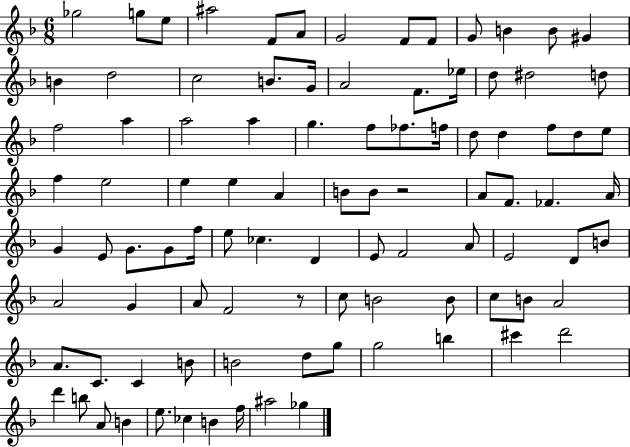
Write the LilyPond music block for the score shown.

{
  \clef treble
  \numericTimeSignature
  \time 6/8
  \key f \major
  ges''2 g''8 e''8 | ais''2 f'8 a'8 | g'2 f'8 f'8 | g'8 b'4 b'8 gis'4 | \break b'4 d''2 | c''2 b'8. g'16 | a'2 f'8. ees''16 | d''8 dis''2 d''8 | \break f''2 a''4 | a''2 a''4 | g''4. f''8 fes''8. f''16 | d''8 d''4 f''8 d''8 e''8 | \break f''4 e''2 | e''4 e''4 a'4 | b'8 b'8 r2 | a'8 f'8. fes'4. a'16 | \break g'4 e'8 g'8. g'8 f''16 | e''8 ces''4. d'4 | e'8 f'2 a'8 | e'2 d'8 b'8 | \break a'2 g'4 | a'8 f'2 r8 | c''8 b'2 b'8 | c''8 b'8 a'2 | \break a'8. c'8. c'4 b'8 | b'2 d''8 g''8 | g''2 b''4 | cis'''4 d'''2 | \break d'''4 b''8 a'8 b'4 | e''8. ces''4 b'4 f''16 | ais''2 ges''4 | \bar "|."
}